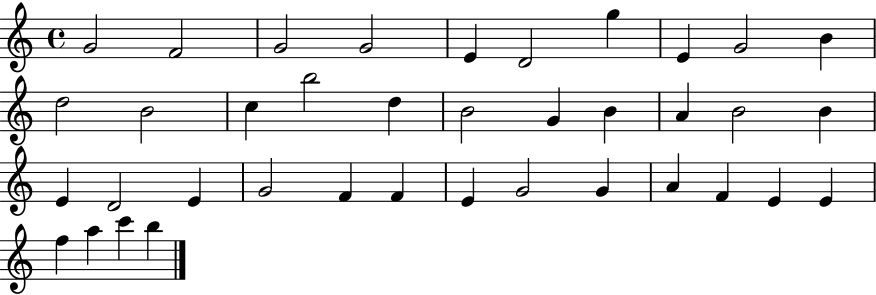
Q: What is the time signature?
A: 4/4